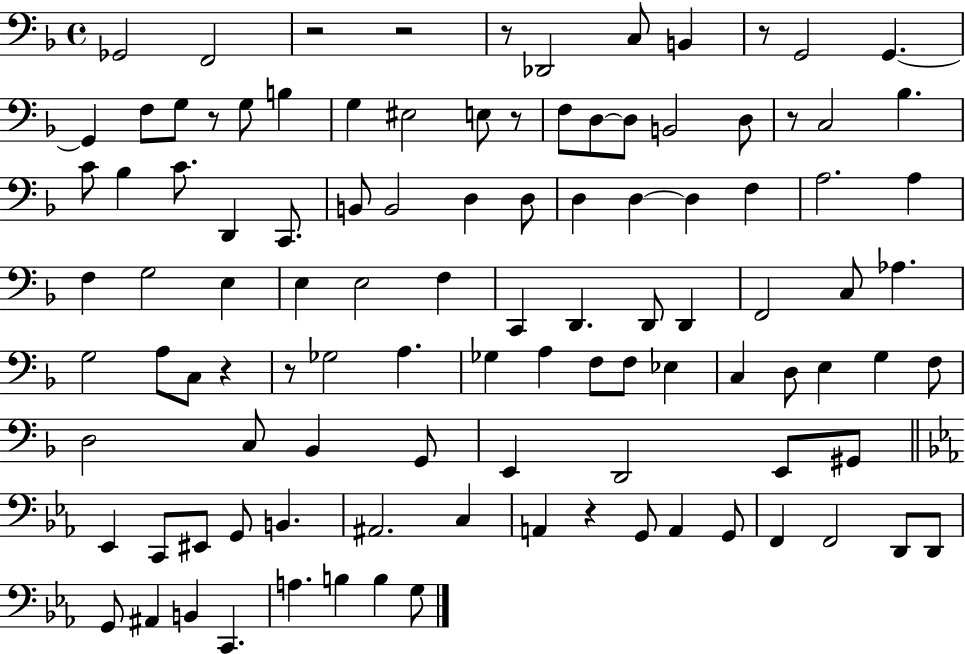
Gb2/h F2/h R/h R/h R/e Db2/h C3/e B2/q R/e G2/h G2/q. G2/q F3/e G3/e R/e G3/e B3/q G3/q E#3/h E3/e R/e F3/e D3/e D3/e B2/h D3/e R/e C3/h Bb3/q. C4/e Bb3/q C4/e. D2/q C2/e. B2/e B2/h D3/q D3/e D3/q D3/q D3/q F3/q A3/h. A3/q F3/q G3/h E3/q E3/q E3/h F3/q C2/q D2/q. D2/e D2/q F2/h C3/e Ab3/q. G3/h A3/e C3/e R/q R/e Gb3/h A3/q. Gb3/q A3/q F3/e F3/e Eb3/q C3/q D3/e E3/q G3/q F3/e D3/h C3/e Bb2/q G2/e E2/q D2/h E2/e G#2/e Eb2/q C2/e E#2/e G2/e B2/q. A#2/h. C3/q A2/q R/q G2/e A2/q G2/e F2/q F2/h D2/e D2/e G2/e A#2/q B2/q C2/q. A3/q. B3/q B3/q G3/e